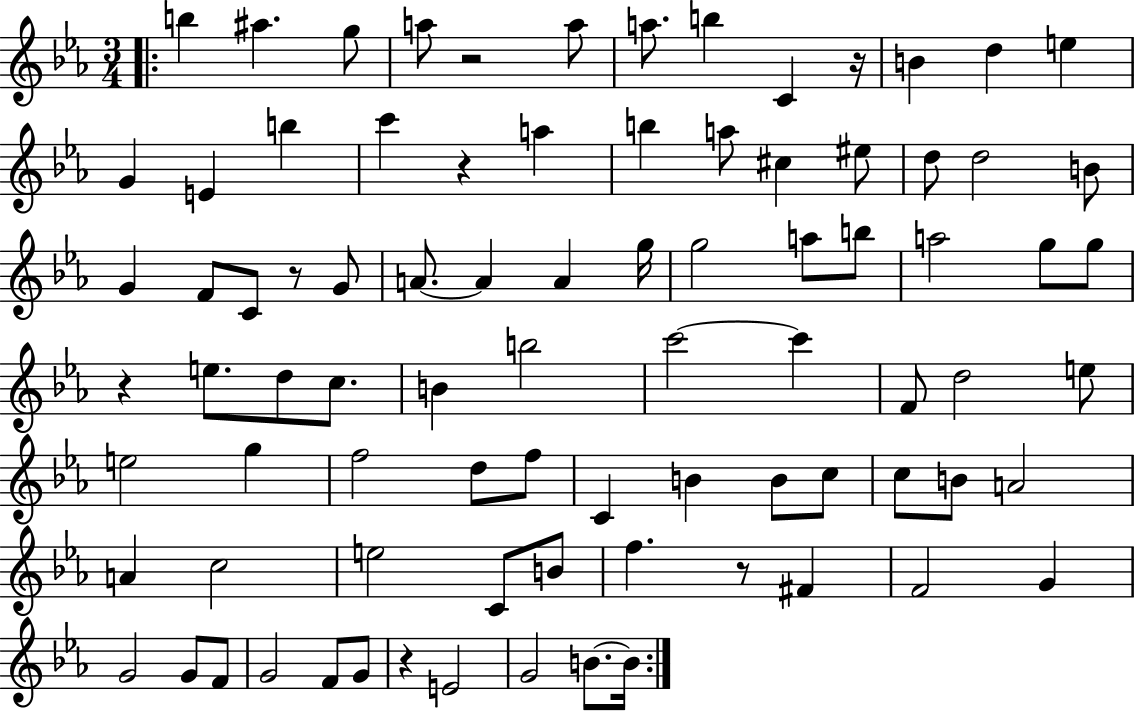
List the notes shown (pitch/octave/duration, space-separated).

B5/q A#5/q. G5/e A5/e R/h A5/e A5/e. B5/q C4/q R/s B4/q D5/q E5/q G4/q E4/q B5/q C6/q R/q A5/q B5/q A5/e C#5/q E#5/e D5/e D5/h B4/e G4/q F4/e C4/e R/e G4/e A4/e. A4/q A4/q G5/s G5/h A5/e B5/e A5/h G5/e G5/e R/q E5/e. D5/e C5/e. B4/q B5/h C6/h C6/q F4/e D5/h E5/e E5/h G5/q F5/h D5/e F5/e C4/q B4/q B4/e C5/e C5/e B4/e A4/h A4/q C5/h E5/h C4/e B4/e F5/q. R/e F#4/q F4/h G4/q G4/h G4/e F4/e G4/h F4/e G4/e R/q E4/h G4/h B4/e. B4/s